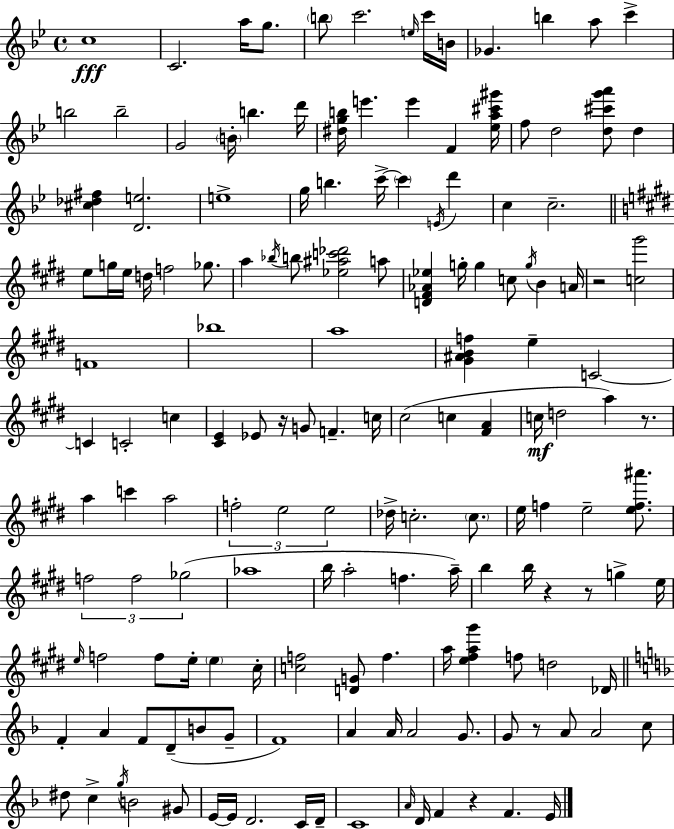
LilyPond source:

{
  \clef treble
  \time 4/4
  \defaultTimeSignature
  \key bes \major
  c''1\fff | c'2. a''16 g''8. | \parenthesize b''8 c'''2. \grace { e''16 } c'''16 b'16 | ges'4. b''4 a''8 c'''4-> | \break b''2 b''2-- | g'2 \parenthesize b'16-. b''4. d'''16 | <dis'' g'' b''>16 e'''4. e'''4 f'4 <ees'' a'' cis''' gis'''>16 | f''8 d''2 <d'' cis''' g''' a'''>8 d''4 | \break <cis'' des'' fis''>4 <d' e''>2. | e''1-> | g''16 b''4. c'''16->~ \parenthesize c'''4 \acciaccatura { e'16 } d'''4 | c''4 c''2.-- | \break \bar "||" \break \key e \major e''8 g''16 e''16 d''16 f''2 ges''8. | a''4 \acciaccatura { bes''16 } b''8 <ees'' ais'' c''' des'''>2 a''8 | <d' fis' aes' ees''>4 g''16-. g''4 c''8 \acciaccatura { g''16 } b'4 a'16 | r2 <c'' gis'''>2 | \break f'1 | bes''1 | a''1 | <gis' ais' b' f''>4 e''4-- c'2~ | \break c'4 c'2-. c''4 | <cis' e'>4 ees'8 r16 g'8 f'4.-- c''16 | cis''2( c''4 <fis' a'>4 | c''16\mf d''2 a''4) r8. | \break a''4 c'''4 a''2 | \tuplet 3/2 { f''2-. e''2 e''2 } | des''16-> c''2.-. \parenthesize c''8. | e''16 f''4 e''2-- <e'' f'' ais'''>8. | \break \tuplet 3/2 { f''2 f''2 ges''2( } | aes''1 | b''16 a''2-. f''4. a''16--) | b''4 b''16 r4 r8 g''4-> e''16 | \break \grace { e''16 } f''2 f''8 e''16-. \parenthesize e''4 cis''16-. | <c'' f''>2 <d' g'>8 f''4. | a''16 <e'' fis'' a'' gis'''>4 f''8 d''2 des'16 | \bar "||" \break \key f \major f'4-. a'4 f'8 d'8--( b'8 g'8-- | f'1) | a'4 a'16 a'2 g'8. | g'8 r8 a'8 a'2 c''8 | \break dis''8 c''4-> \acciaccatura { g''16 } b'2 gis'8 | e'16~ e'16 d'2. c'16 d'16-- | c'1 | \grace { a'16 } d'16 f'4 r4 f'4. e'16 | \break \bar "|."
}